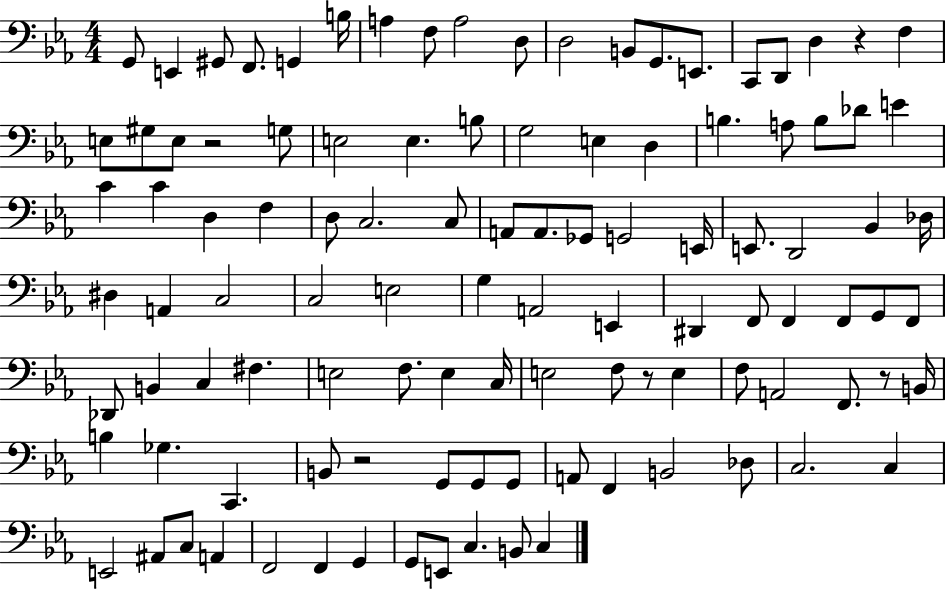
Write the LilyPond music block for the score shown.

{
  \clef bass
  \numericTimeSignature
  \time 4/4
  \key ees \major
  g,8 e,4 gis,8 f,8. g,4 b16 | a4 f8 a2 d8 | d2 b,8 g,8. e,8. | c,8 d,8 d4 r4 f4 | \break e8 gis8 e8 r2 g8 | e2 e4. b8 | g2 e4 d4 | b4. a8 b8 des'8 e'4 | \break c'4 c'4 d4 f4 | d8 c2. c8 | a,8 a,8. ges,8 g,2 e,16 | e,8. d,2 bes,4 des16 | \break dis4 a,4 c2 | c2 e2 | g4 a,2 e,4 | dis,4 f,8 f,4 f,8 g,8 f,8 | \break des,8 b,4 c4 fis4. | e2 f8. e4 c16 | e2 f8 r8 e4 | f8 a,2 f,8. r8 b,16 | \break b4 ges4. c,4. | b,8 r2 g,8 g,8 g,8 | a,8 f,4 b,2 des8 | c2. c4 | \break e,2 ais,8 c8 a,4 | f,2 f,4 g,4 | g,8 e,8 c4. b,8 c4 | \bar "|."
}